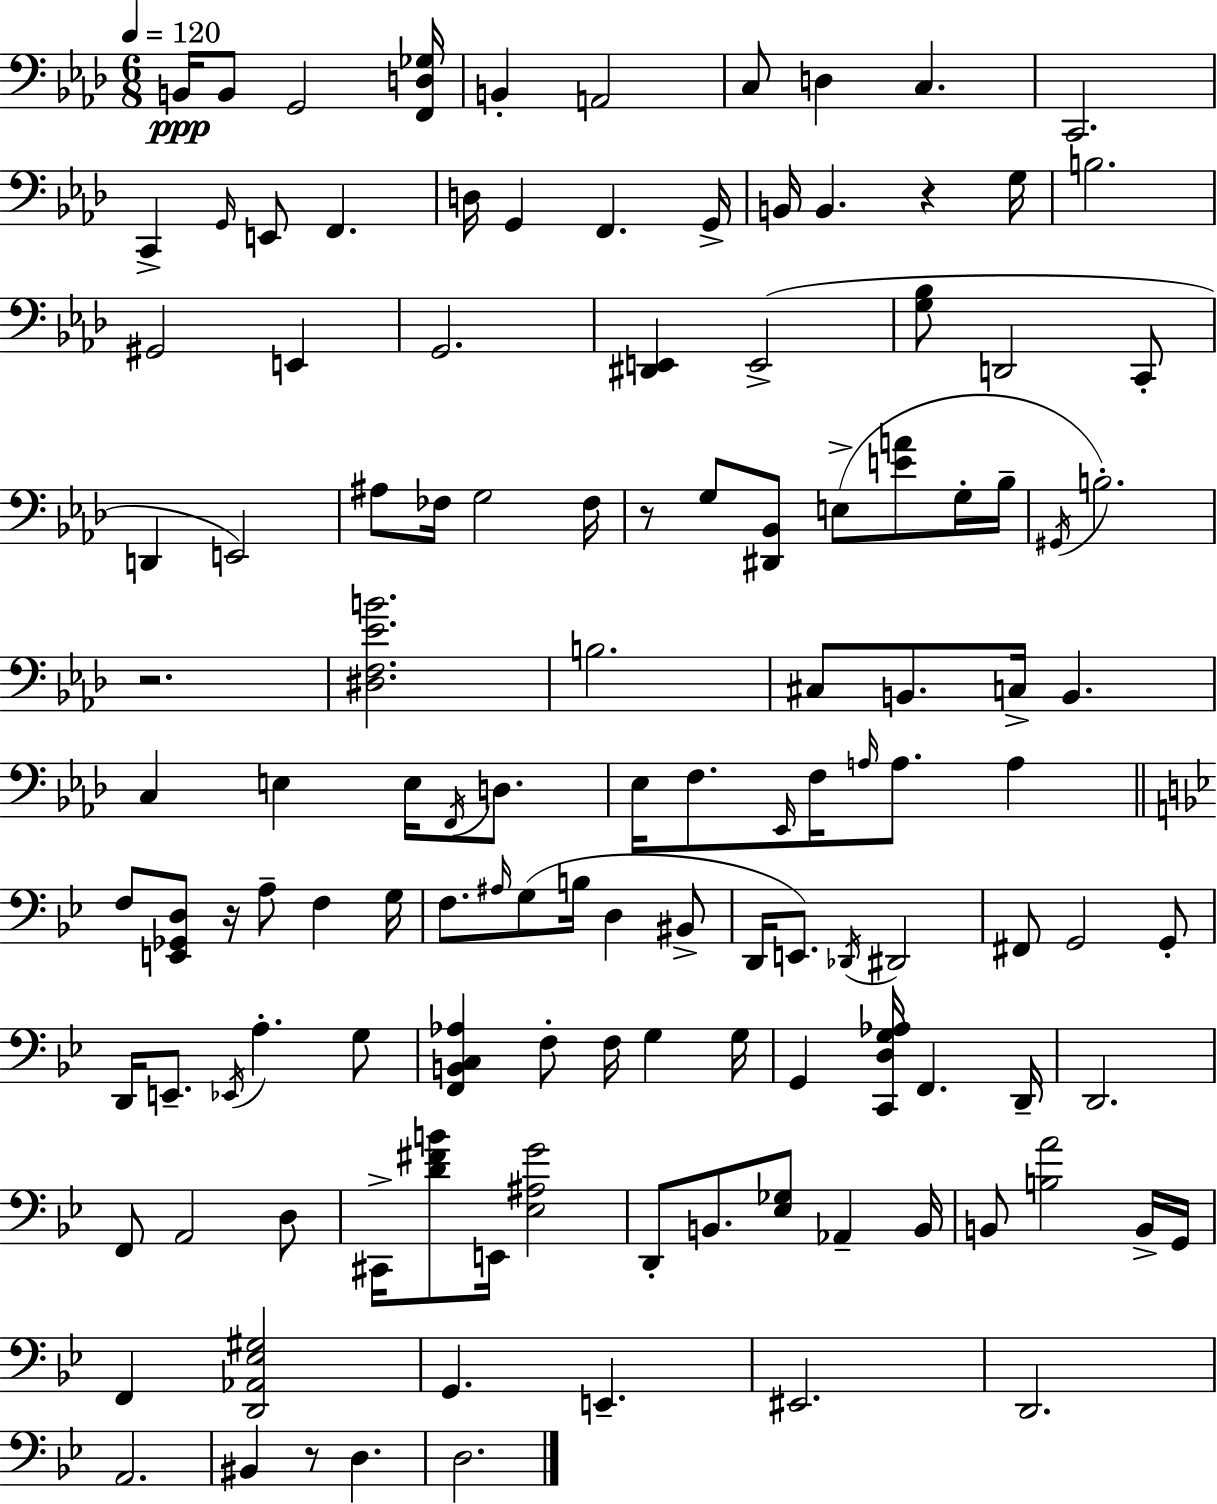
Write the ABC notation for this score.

X:1
T:
M:6/8
L:1/8
Q:1/4=120
K:Ab clef=bass
!ppp!=B,,/2 =B,, G,,4 [F,,=D,_G,]/2 | .=B,,2 =A,,4 | C, =D,2 C,3 | C,,6 |
!accent!C,,2 {G,,/2} =E,, F,,3 | =D,/2 G,,2 F,,3 !accent!G,,/2 | =B,,/2 =B,,3 z2 G,/2 | =B,6 |
^G,,4 =E,,2 | G,,6 | [^D,,=E,,]2 (!accent!=E,,4 | [G,B,] =D,,4 .C,, |
=D,,2 =E,,4) | ^A, _F,/2 G,4 _F,/2 | z G, [^D,,B,,] (!accent!=E, [=E=A] .G,/2 !tenuto!B,/2 | {/^G,,/2} .=B,6) |
z6 | [^D,F,E=B]6 | =B,6 | ^C, =B,,3/2 !accent!=C,/2 =B,,3 |
C,2 =E,2 =E,/2 {/F,,/2} =D,3/2 | E,/2 F,3/2 {E,,/2} F,/2 {=A,/2} =A,3/2 =A,2 ||
K:Gm clef=bass
F, [=E,,_G,,D,] z/2 !tenuto!A, F,2 =G,/2 | F,3/2 {^A,/2} (G, =B,/2 D,2 !accent!^B,, | D,,/2 =E,,3/2) {/_D,,/2} ^D,,4 | ^F,, G,,4 .G,, |
D,,/2 !tenuto!=E,,3/2 {/_E,,/2} .A,3 G, | [F,,=B,,C,_A,]2 .F, F,/2 G,2 G,/2 | G,,2 [C,,D,G,_A,]/2 F,,3 !tenuto!D,,/2 | D,,6 |
F,, A,,4 D, | !accent!^C,,/2 [D^F=B] =E,,/2 [_E,^A,G]4 | .D,, =B,,3/2 [E,_G,] !tenuto!_A,,2 =B,,/2 | =B,, [=B,A]4 !accent!=B,,/2 G,,/2 |
F,,2 [D,,_A,,E,^G,]4 | G,,3 !tenuto!=E,,3 | ^E,,6 | D,,6 |
A,,6 | ^B,,2 z D,3 | D,6 |]